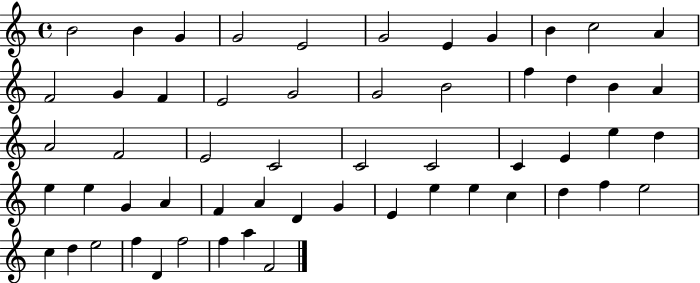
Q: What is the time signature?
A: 4/4